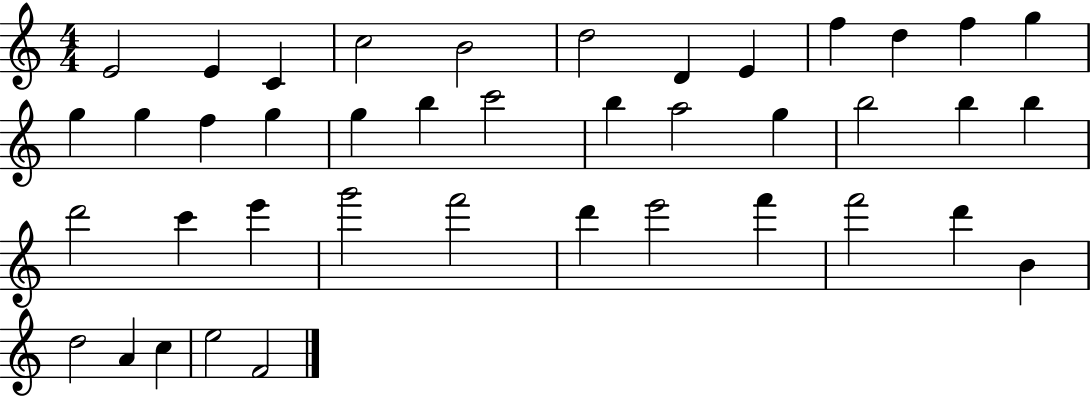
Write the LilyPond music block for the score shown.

{
  \clef treble
  \numericTimeSignature
  \time 4/4
  \key c \major
  e'2 e'4 c'4 | c''2 b'2 | d''2 d'4 e'4 | f''4 d''4 f''4 g''4 | \break g''4 g''4 f''4 g''4 | g''4 b''4 c'''2 | b''4 a''2 g''4 | b''2 b''4 b''4 | \break d'''2 c'''4 e'''4 | g'''2 f'''2 | d'''4 e'''2 f'''4 | f'''2 d'''4 b'4 | \break d''2 a'4 c''4 | e''2 f'2 | \bar "|."
}